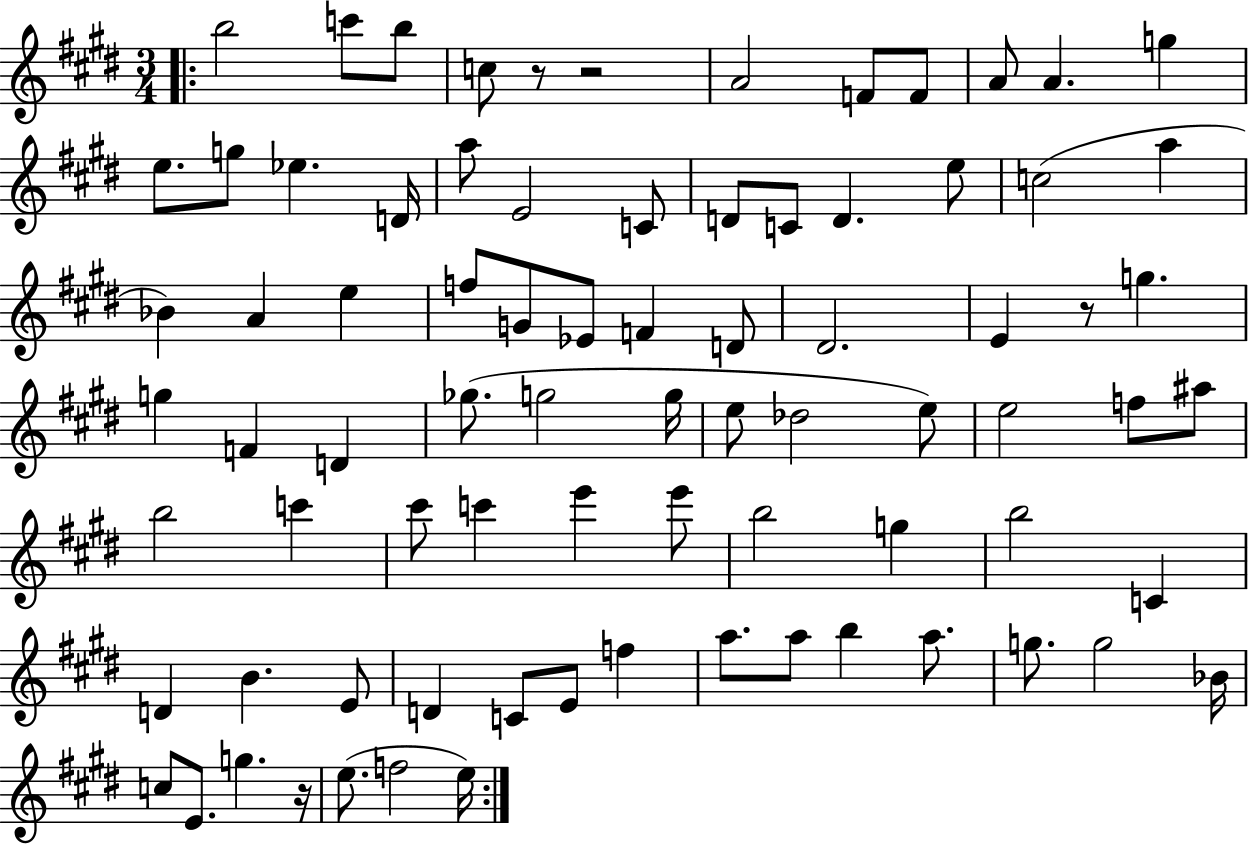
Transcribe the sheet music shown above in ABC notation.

X:1
T:
M:3/4
L:1/8
K:E
|: b4 =c' b | =c z z4 | A4 =F =F | A A3 =g2 |
e3/2 =g _e3 =D/2 | a E4 =C | =D =C =D3 e | (=c4 a2 |
_B2) A2 e2 | =f =G _E =F2 =D | D6 | E2 z =g3 |
=g2 =F2 =D2 | (_g3/2 =g4 =g/2 | e _d4 e) | e4 =f ^a |
b4 =c'2 | c' =c'2 e'2 e' | b4 =g2 | b4 =C2 |
=D2 B3 E | =D2 =C E =f2 | a3/2 a b2 a3/2 | =g3/2 =g4 _B/2 |
=c E3/2 =g3 z/2 | (e3/2 =f4 e/2) :|